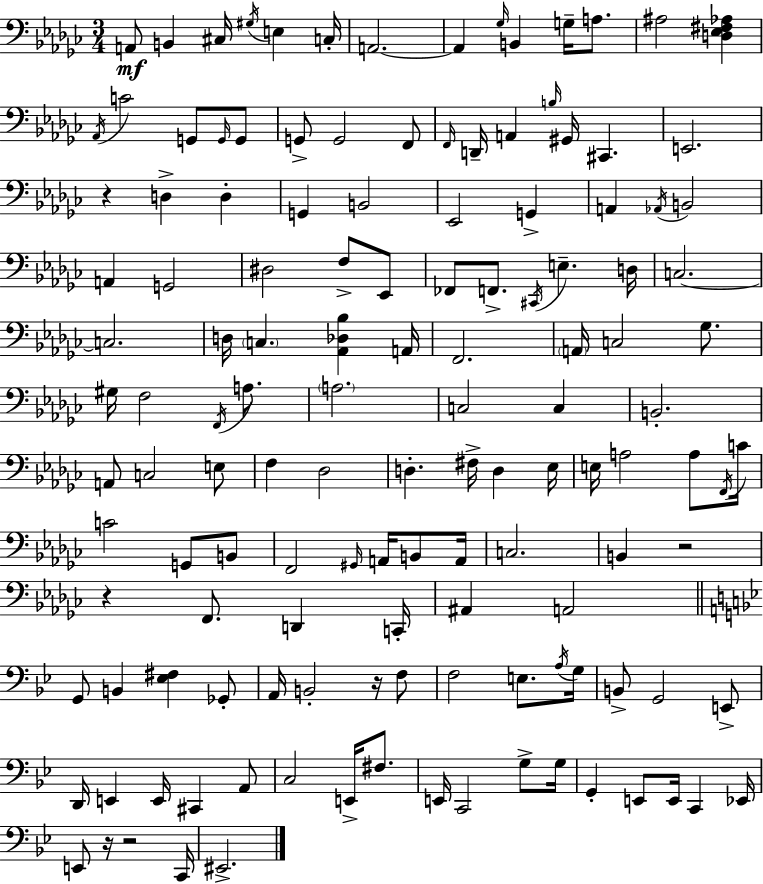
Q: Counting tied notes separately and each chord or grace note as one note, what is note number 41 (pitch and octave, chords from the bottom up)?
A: D#3